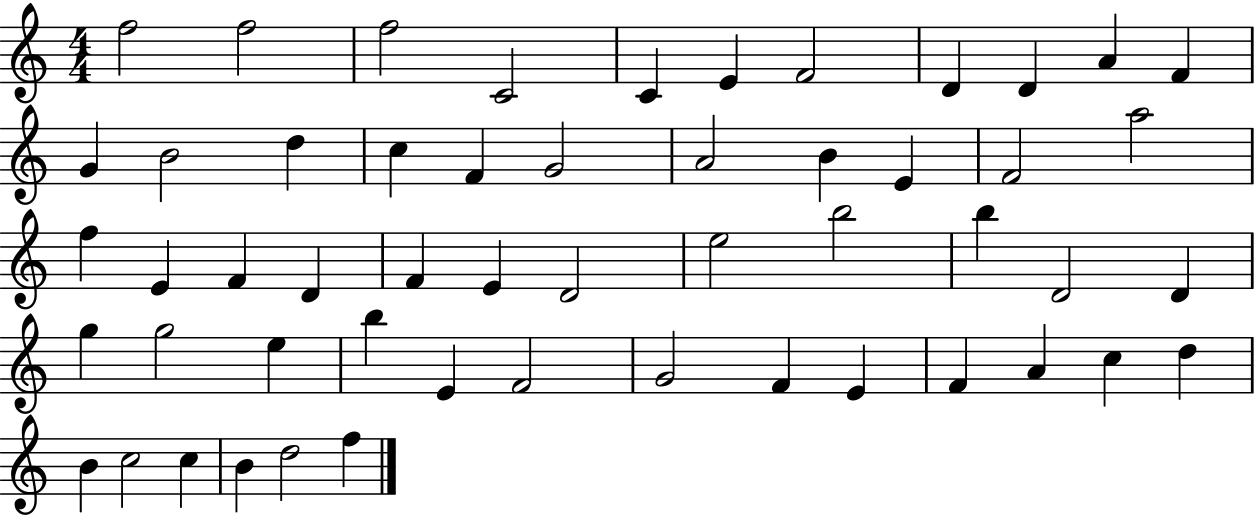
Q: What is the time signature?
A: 4/4